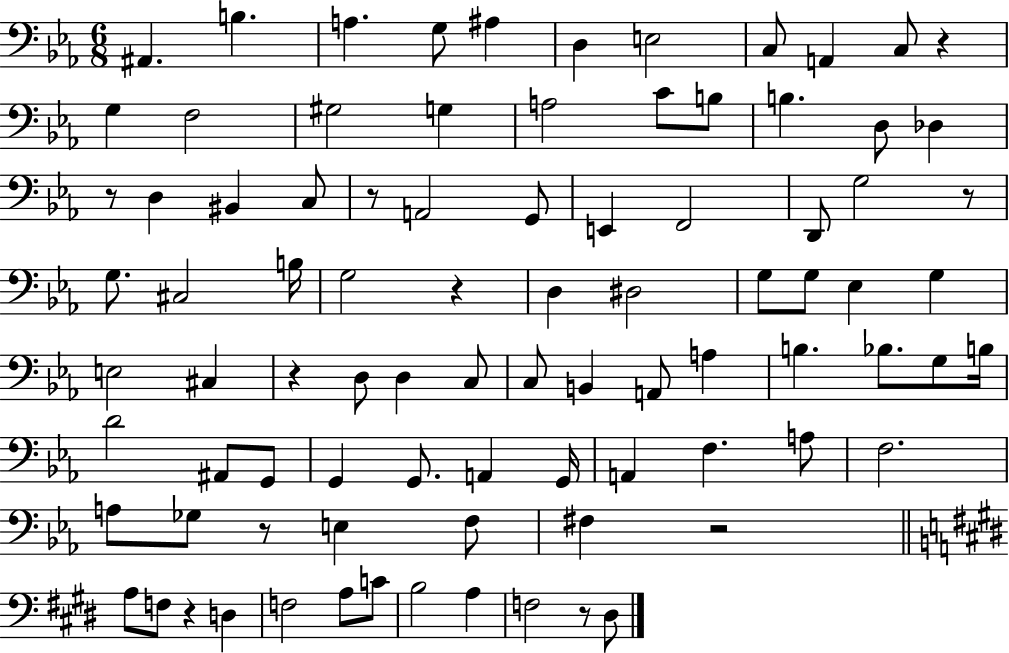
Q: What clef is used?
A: bass